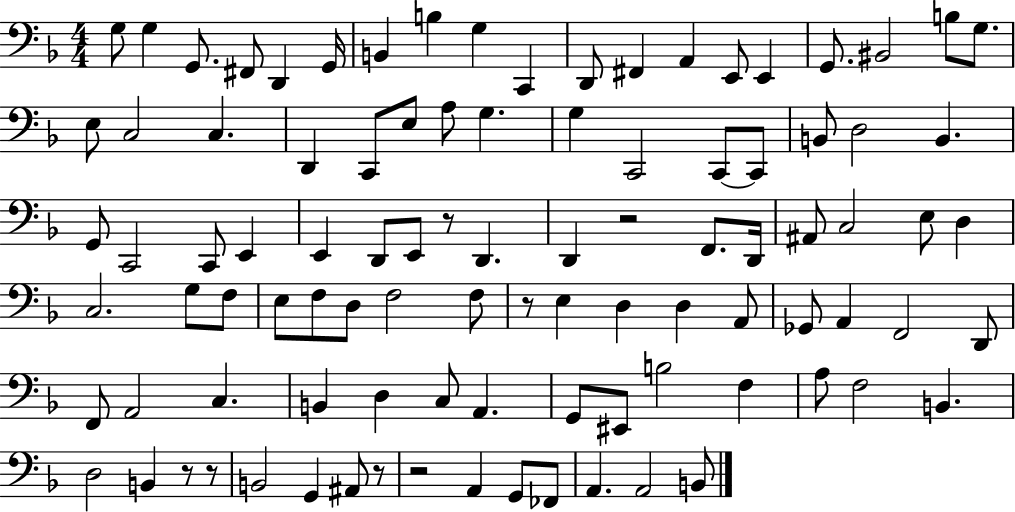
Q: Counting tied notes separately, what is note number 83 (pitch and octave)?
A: G2